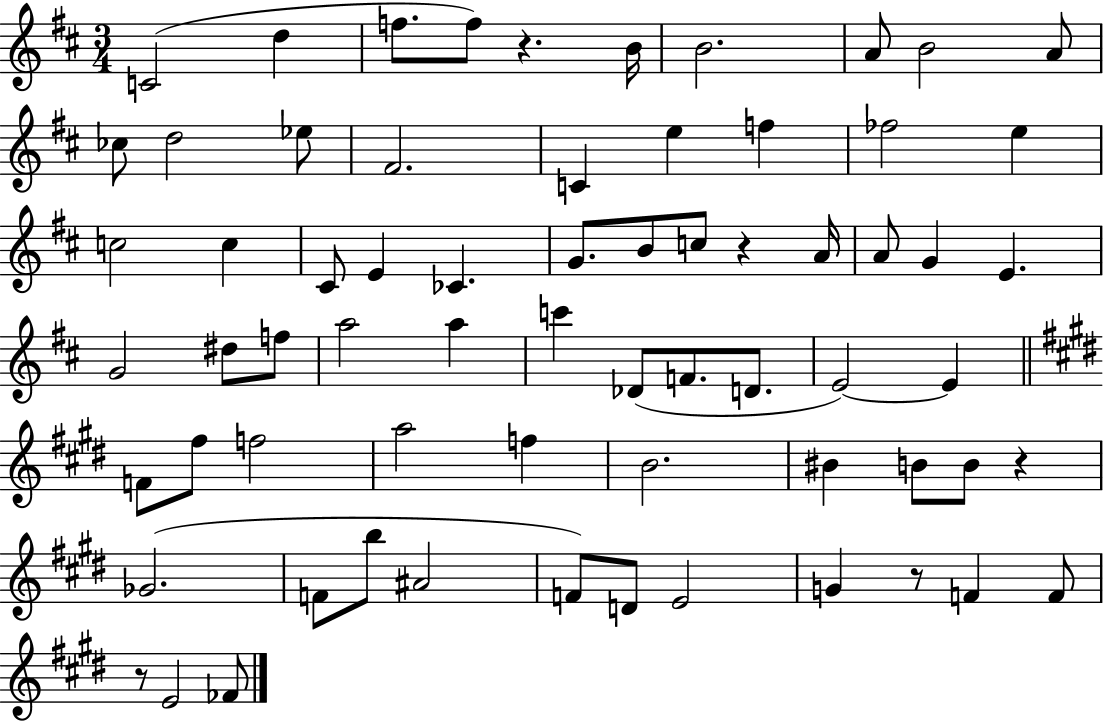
X:1
T:
M:3/4
L:1/8
K:D
(=C4 d2 | =f3/2 =f) z3 B/2 | B6 | A B4 A |
_c d4 _e | F6 | =C2 e2 =f2 | _f4 e2 |
=c4 =c2 | C E2 _C3 | G3/2 B =c z2 A/2 | A G2 E3 |
G4 ^d =f | a4 a2 | =c'2 (_D =F3/2 =D3/2 | E4-) E2 ||
K:E
=F ^f =f4 | a4 =f2 | B6 | ^B2 =B =B z2 |
(_G6 | =F b ^A4 | =F) =D E4 | =G2 z =F2 =F |
z E4 _F |]